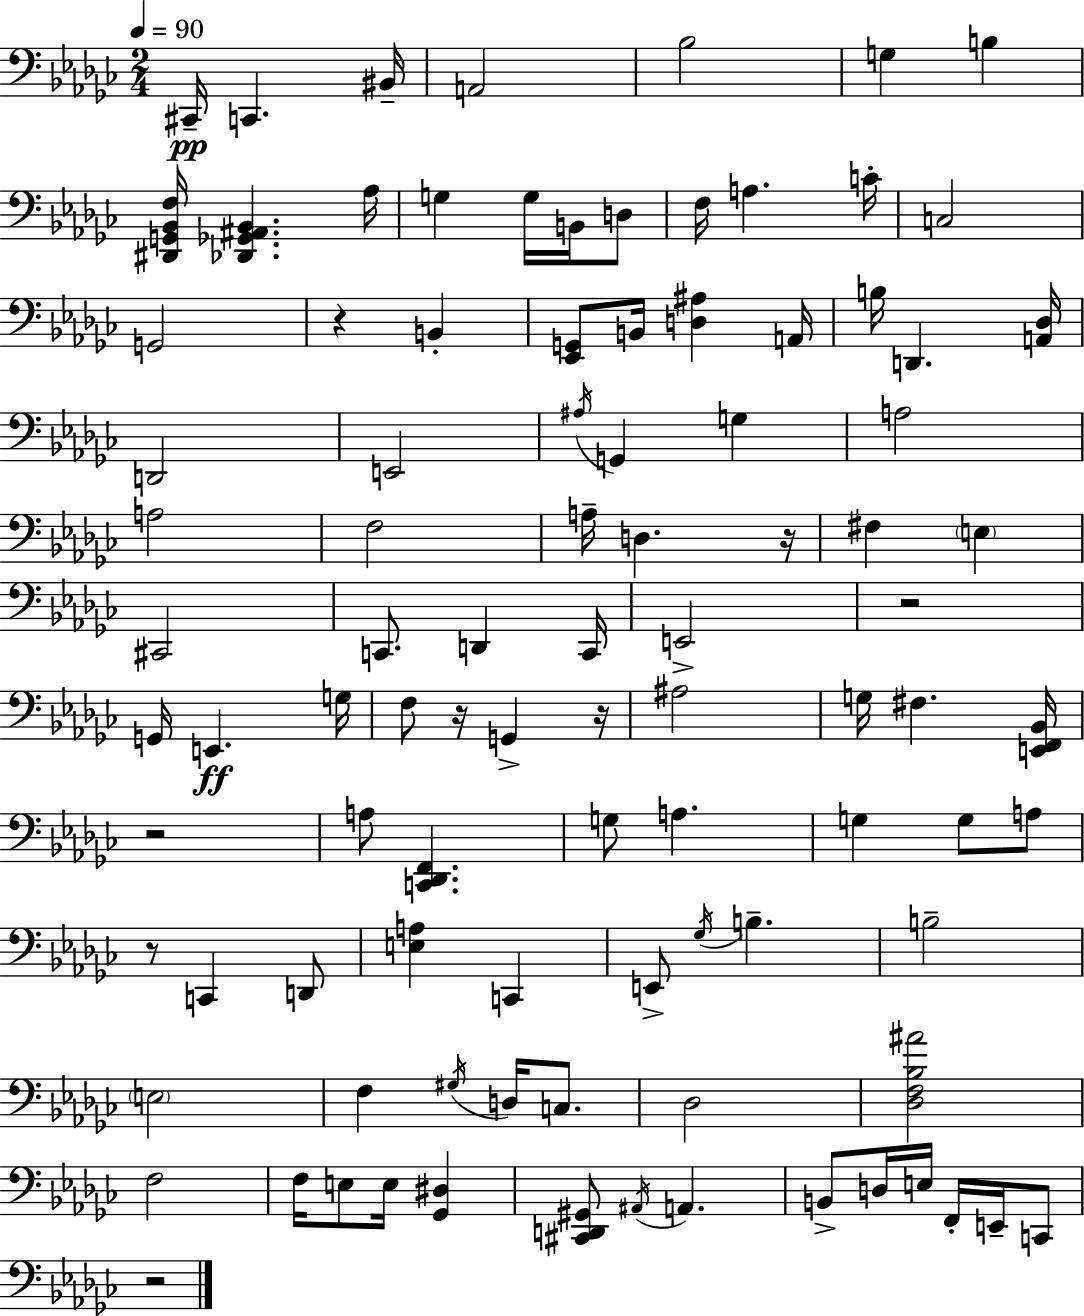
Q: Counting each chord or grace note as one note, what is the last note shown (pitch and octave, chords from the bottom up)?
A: C2